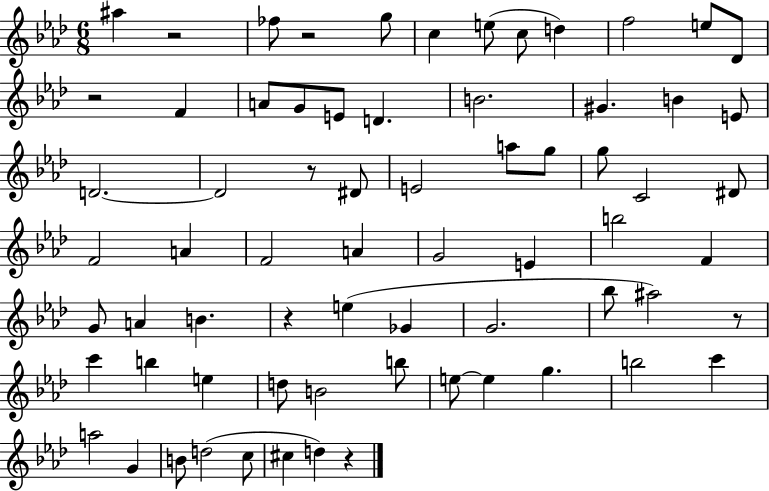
A#5/q R/h Fb5/e R/h G5/e C5/q E5/e C5/e D5/q F5/h E5/e Db4/e R/h F4/q A4/e G4/e E4/e D4/q. B4/h. G#4/q. B4/q E4/e D4/h. D4/h R/e D#4/e E4/h A5/e G5/e G5/e C4/h D#4/e F4/h A4/q F4/h A4/q G4/h E4/q B5/h F4/q G4/e A4/q B4/q. R/q E5/q Gb4/q G4/h. Bb5/e A#5/h R/e C6/q B5/q E5/q D5/e B4/h B5/e E5/e E5/q G5/q. B5/h C6/q A5/h G4/q B4/e D5/h C5/e C#5/q D5/q R/q